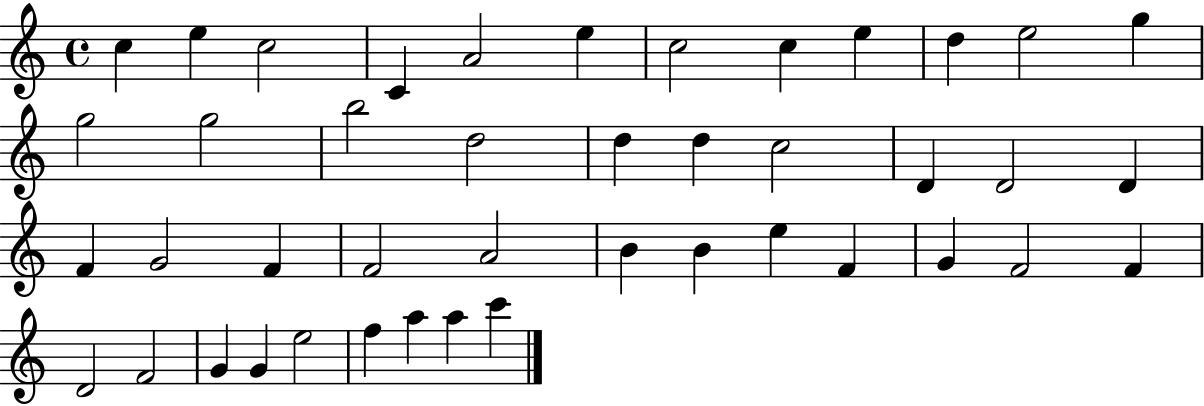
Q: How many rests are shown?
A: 0